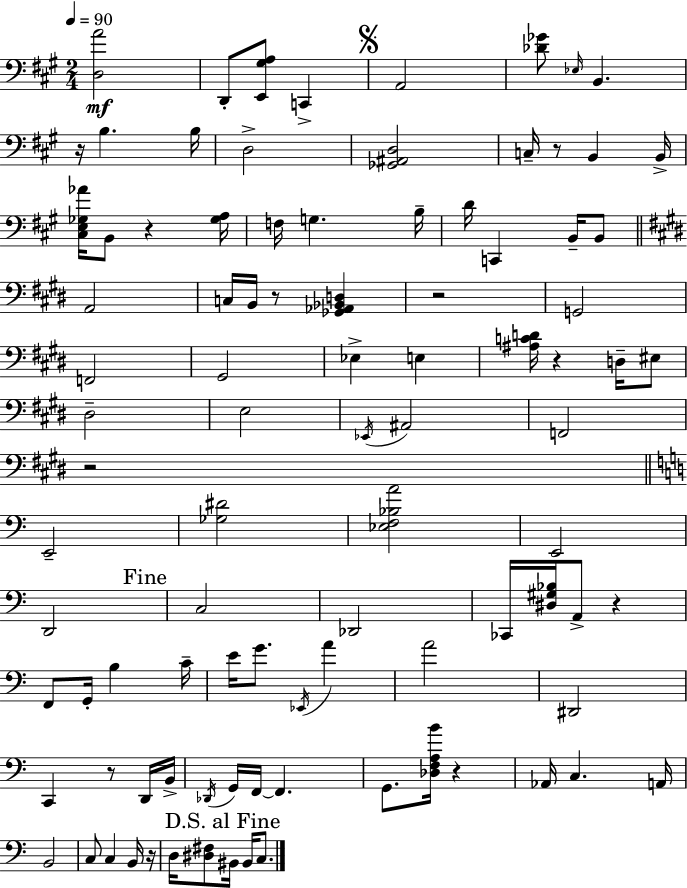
[D3,A4]/h D2/e [E2,G#3,A3]/e C2/q A2/h [Db4,Gb4]/e {Eb3/s} B2/q. R/s B3/q. B3/s D3/h [Gb2,A#2,D3]/h C3/s R/e B2/q B2/s [C#3,E3,Gb3,Ab4]/s B2/e R/q [Gb3,A3]/s F3/s G3/q. B3/s D4/s C2/q B2/s B2/e A2/h C3/s B2/s R/e [Gb2,Ab2,Bb2,D3]/q R/h G2/h F2/h G#2/h Eb3/q E3/q [A#3,C4,D4]/s R/q D3/s E#3/e D#3/h E3/h {Eb2/s} A#2/h F2/h R/h E2/h [Gb3,D#4]/h [Eb3,F3,Bb3,A4]/h E2/h D2/h C3/h Db2/h Cb2/s [D#3,G#3,Bb3]/s A2/e R/q F2/e G2/s B3/q C4/s E4/s G4/e. {Eb2/s} A4/q A4/h D#2/h C2/q R/e D2/s B2/s {Db2/s} G2/s F2/s F2/q. G2/e. [Db3,F3,A3,B4]/s R/q Ab2/s C3/q. A2/s B2/h C3/e C3/q B2/s R/s D3/s [D#3,F#3]/e B#2/s B#2/s C3/e.